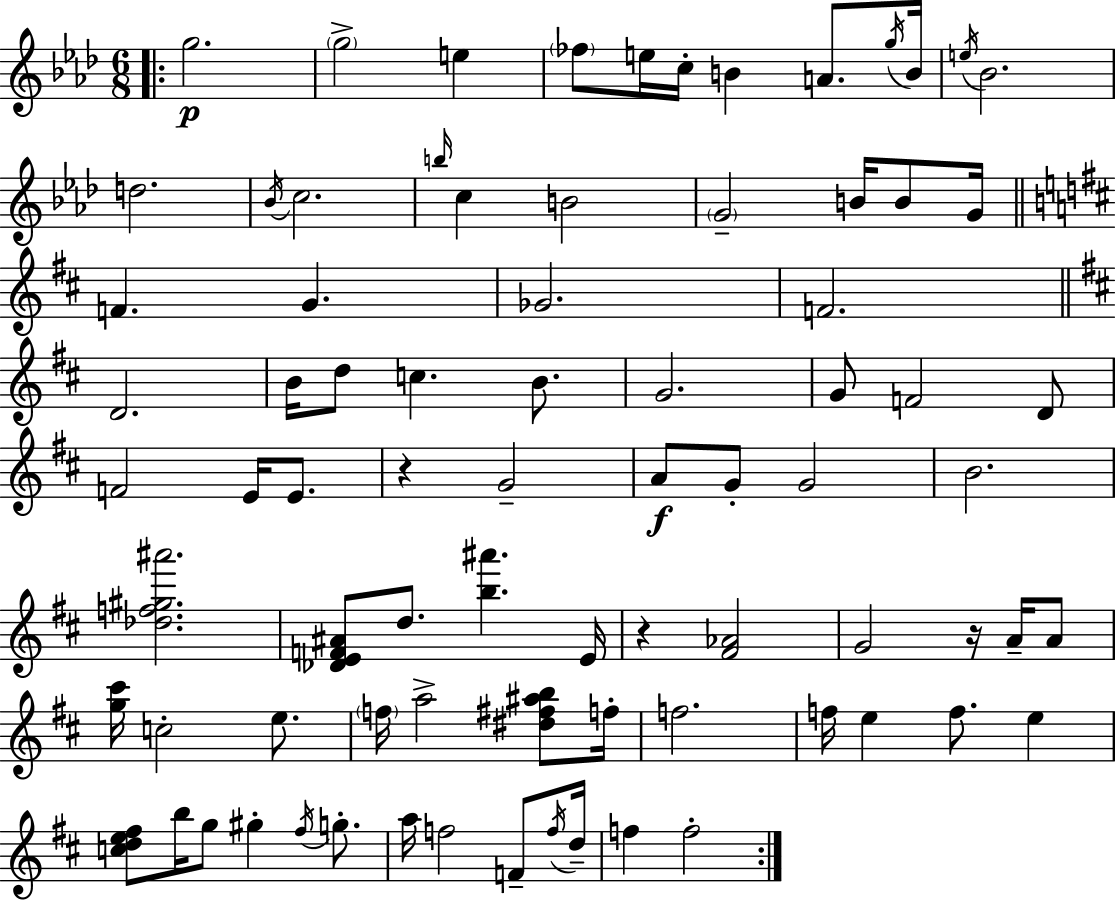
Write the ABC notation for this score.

X:1
T:
M:6/8
L:1/8
K:Fm
|: !p!g6 | !accent!g4 =e2 | _f =e/2 .c/2 =B2 =A3/2 {/g/2} =B/2 | {/=e/2} B6 |
=d6 | {/B/2} c6 | {=b/2} c2 =B4 | !tenuto!G4 =B/2 =B G/2 ||
K:Bm
=F3 G3 | _G6 | =F6 ||
K:D
D6 | B/2 d =c3 B3/2 | G6 | G =F4 D |
=F4 E/2 E3/2 | z2 !tenuto!G4 | !f!A .G G4 | B6 |
[_d=f^g^a']6 | [_DE=F^A] =d3/2 [b^a']3 E/2 | z2 [F_A]4 | G4 z/2 !tenuto!A/2 A |
[gc']/2 .=c4 e3/2 | =f/2 !accent!a4 [^d^f^ab] .=f/2 | =f6 | =f/2 e2 =f3/2 e2 |
[=cdef] b/2 g .^g2 {/f/2} .=g3/2 | a/2 =f4 !tenuto!=F {/=f/2} !tenuto!d/2 | =f2 .=f4 :|